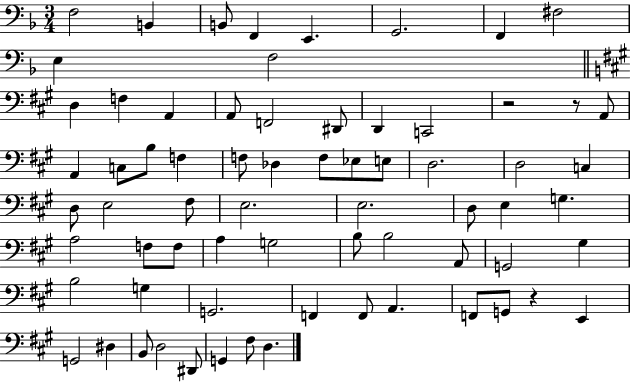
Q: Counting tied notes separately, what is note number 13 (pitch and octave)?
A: A2